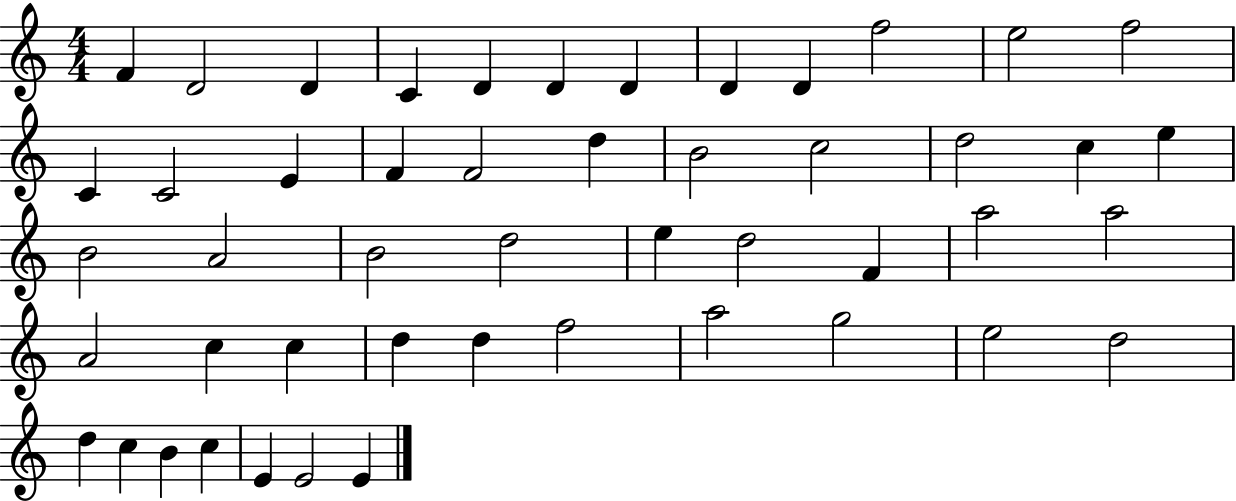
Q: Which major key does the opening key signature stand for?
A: C major